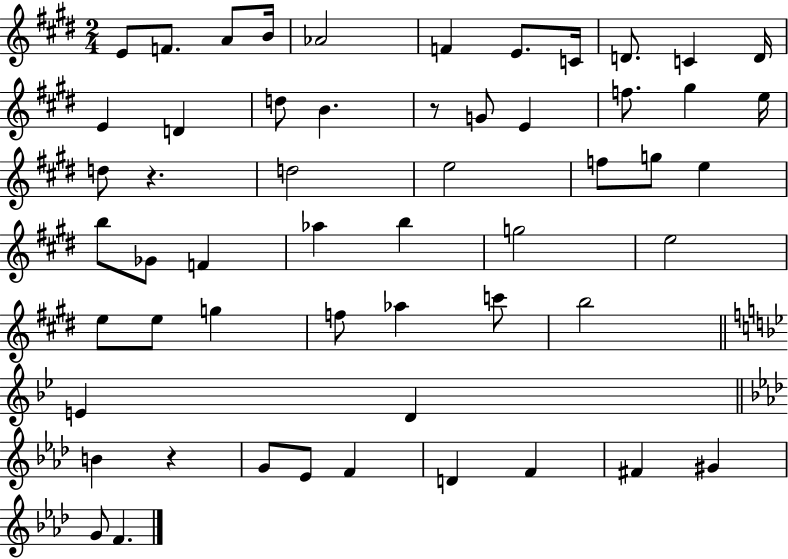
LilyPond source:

{
  \clef treble
  \numericTimeSignature
  \time 2/4
  \key e \major
  e'8 f'8. a'8 b'16 | aes'2 | f'4 e'8. c'16 | d'8. c'4 d'16 | \break e'4 d'4 | d''8 b'4. | r8 g'8 e'4 | f''8. gis''4 e''16 | \break d''8 r4. | d''2 | e''2 | f''8 g''8 e''4 | \break b''8 ges'8 f'4 | aes''4 b''4 | g''2 | e''2 | \break e''8 e''8 g''4 | f''8 aes''4 c'''8 | b''2 | \bar "||" \break \key g \minor e'4 d'4 | \bar "||" \break \key aes \major b'4 r4 | g'8 ees'8 f'4 | d'4 f'4 | fis'4 gis'4 | \break g'8 f'4. | \bar "|."
}